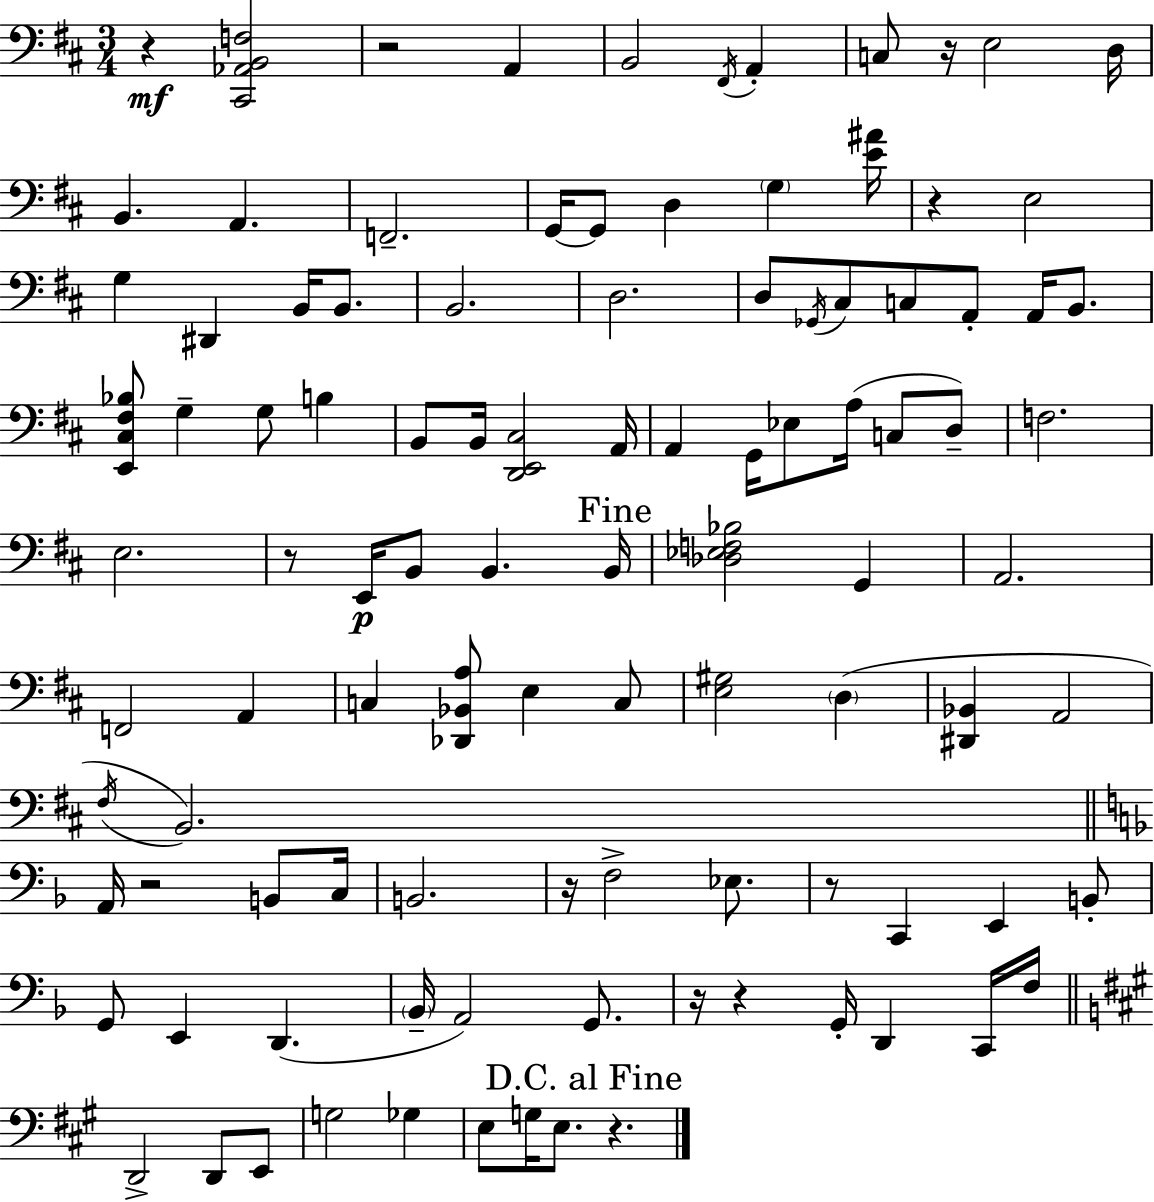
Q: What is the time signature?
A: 3/4